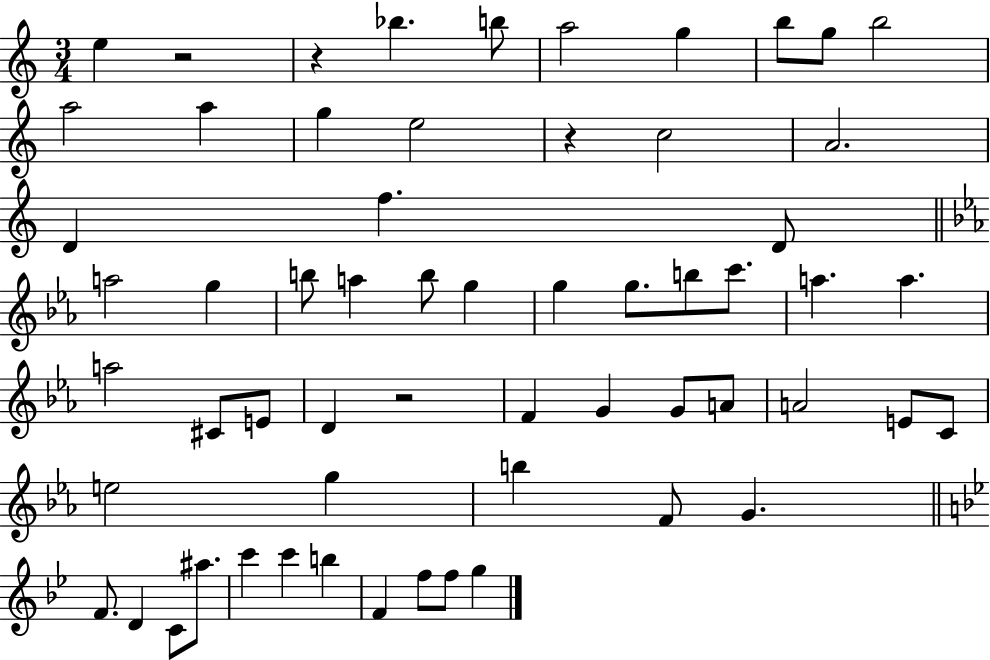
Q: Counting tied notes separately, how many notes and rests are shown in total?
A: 60